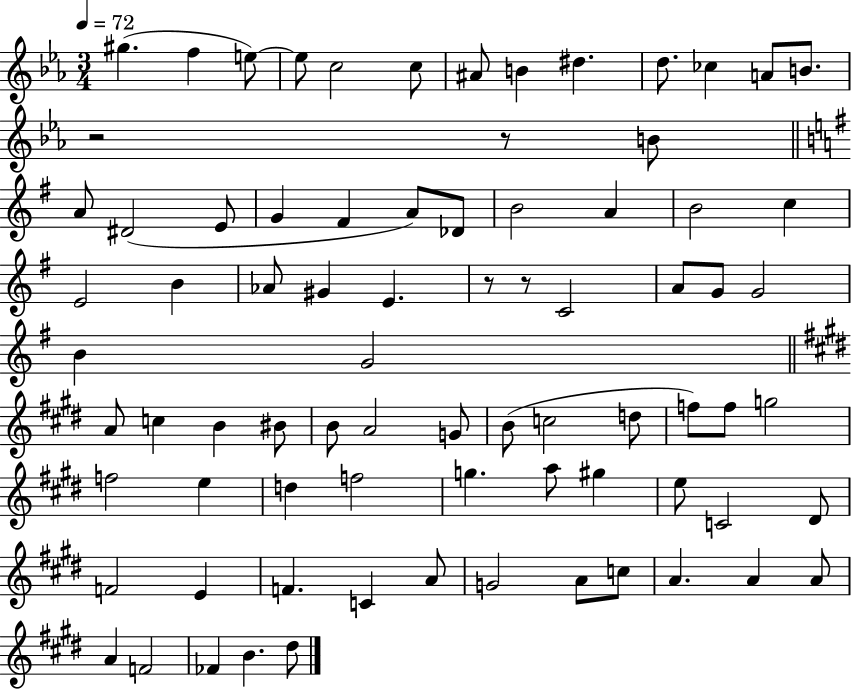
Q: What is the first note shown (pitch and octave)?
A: G#5